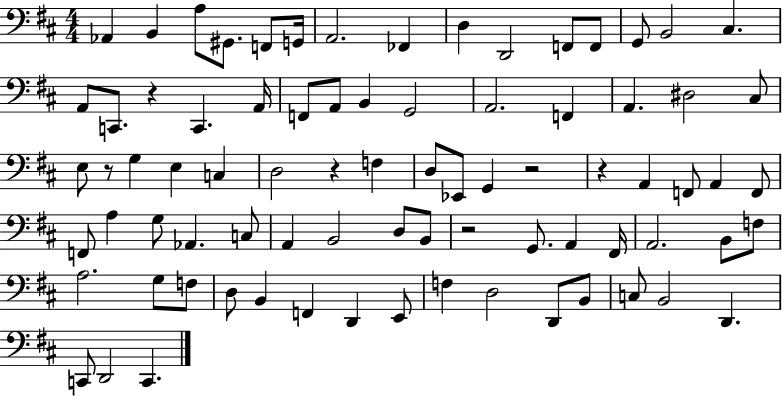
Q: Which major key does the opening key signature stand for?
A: D major